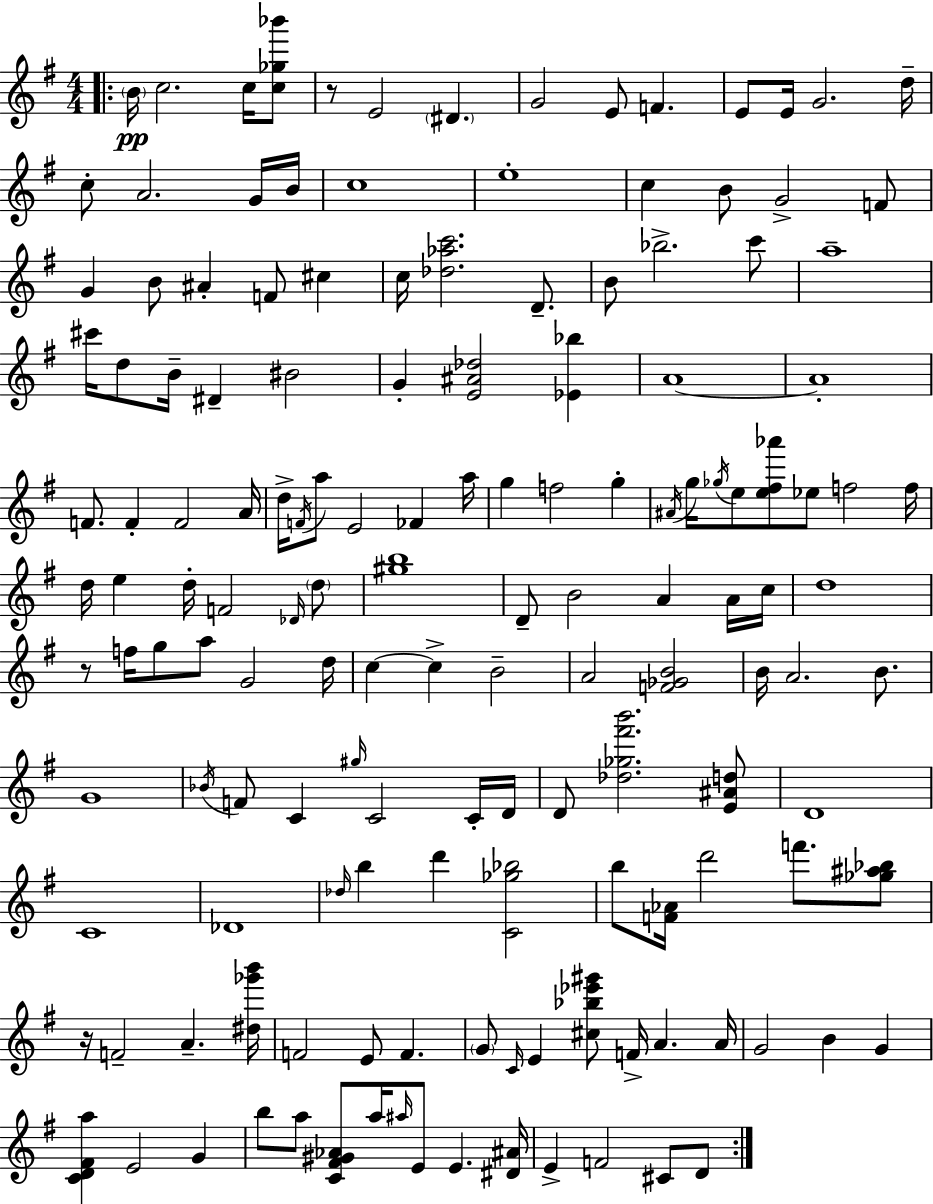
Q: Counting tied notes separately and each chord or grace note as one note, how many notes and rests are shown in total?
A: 149